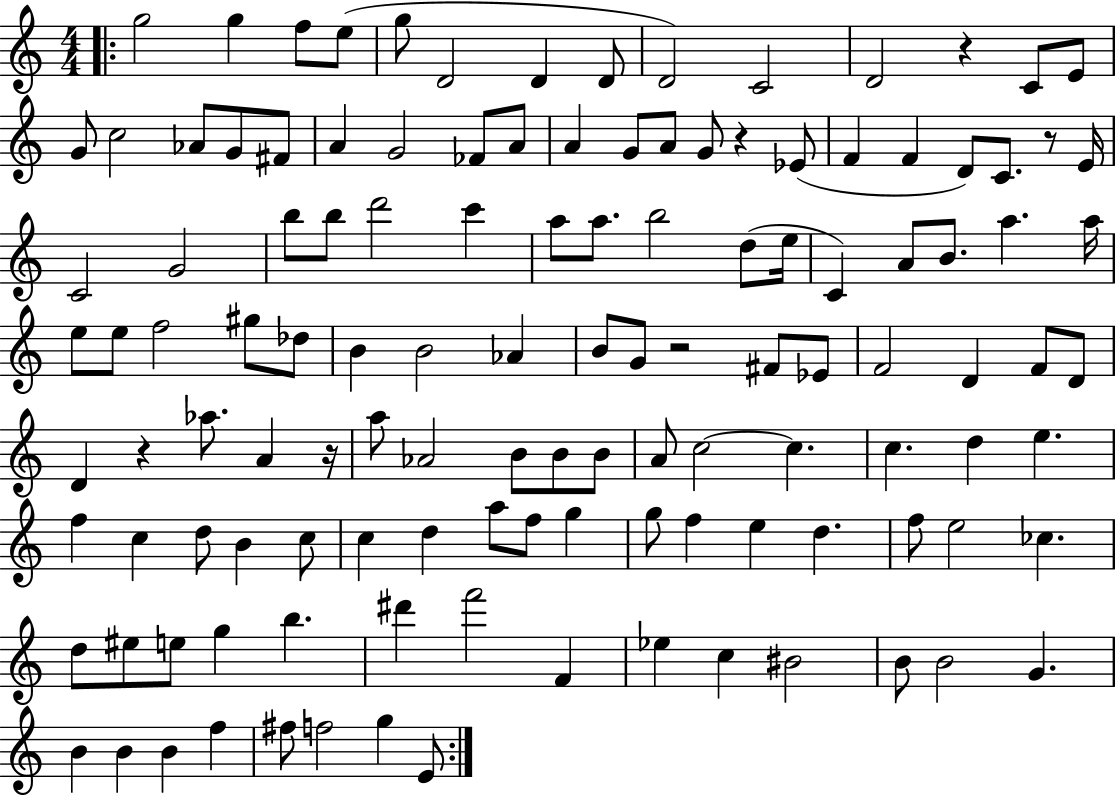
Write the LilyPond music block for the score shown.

{
  \clef treble
  \numericTimeSignature
  \time 4/4
  \key c \major
  \repeat volta 2 { \bar ".|:" g''2 g''4 f''8 e''8( | g''8 d'2 d'4 d'8 | d'2) c'2 | d'2 r4 c'8 e'8 | \break g'8 c''2 aes'8 g'8 fis'8 | a'4 g'2 fes'8 a'8 | a'4 g'8 a'8 g'8 r4 ees'8( | f'4 f'4 d'8) c'8. r8 e'16 | \break c'2 g'2 | b''8 b''8 d'''2 c'''4 | a''8 a''8. b''2 d''8( e''16 | c'4) a'8 b'8. a''4. a''16 | \break e''8 e''8 f''2 gis''8 des''8 | b'4 b'2 aes'4 | b'8 g'8 r2 fis'8 ees'8 | f'2 d'4 f'8 d'8 | \break d'4 r4 aes''8. a'4 r16 | a''8 aes'2 b'8 b'8 b'8 | a'8 c''2~ c''4. | c''4. d''4 e''4. | \break f''4 c''4 d''8 b'4 c''8 | c''4 d''4 a''8 f''8 g''4 | g''8 f''4 e''4 d''4. | f''8 e''2 ces''4. | \break d''8 eis''8 e''8 g''4 b''4. | dis'''4 f'''2 f'4 | ees''4 c''4 bis'2 | b'8 b'2 g'4. | \break b'4 b'4 b'4 f''4 | fis''8 f''2 g''4 e'8 | }
}